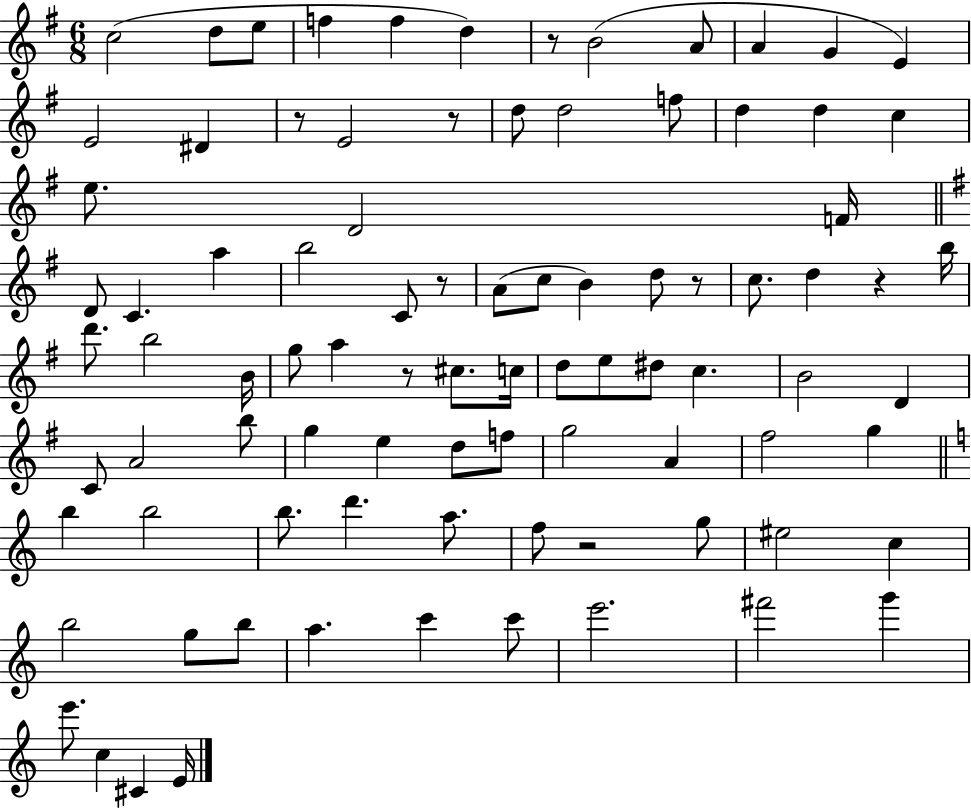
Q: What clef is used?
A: treble